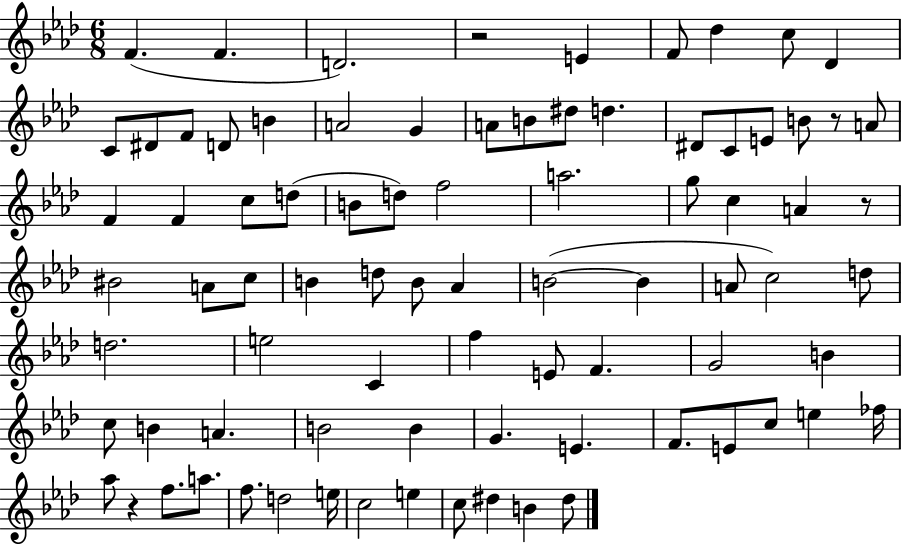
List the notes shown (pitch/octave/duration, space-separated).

F4/q. F4/q. D4/h. R/h E4/q F4/e Db5/q C5/e Db4/q C4/e D#4/e F4/e D4/e B4/q A4/h G4/q A4/e B4/e D#5/e D5/q. D#4/e C4/e E4/e B4/e R/e A4/e F4/q F4/q C5/e D5/e B4/e D5/e F5/h A5/h. G5/e C5/q A4/q R/e B#4/h A4/e C5/e B4/q D5/e B4/e Ab4/q B4/h B4/q A4/e C5/h D5/e D5/h. E5/h C4/q F5/q E4/e F4/q. G4/h B4/q C5/e B4/q A4/q. B4/h B4/q G4/q. E4/q. F4/e. E4/e C5/e E5/q Fb5/s Ab5/e R/q F5/e. A5/e. F5/e. D5/h E5/s C5/h E5/q C5/e D#5/q B4/q D#5/e